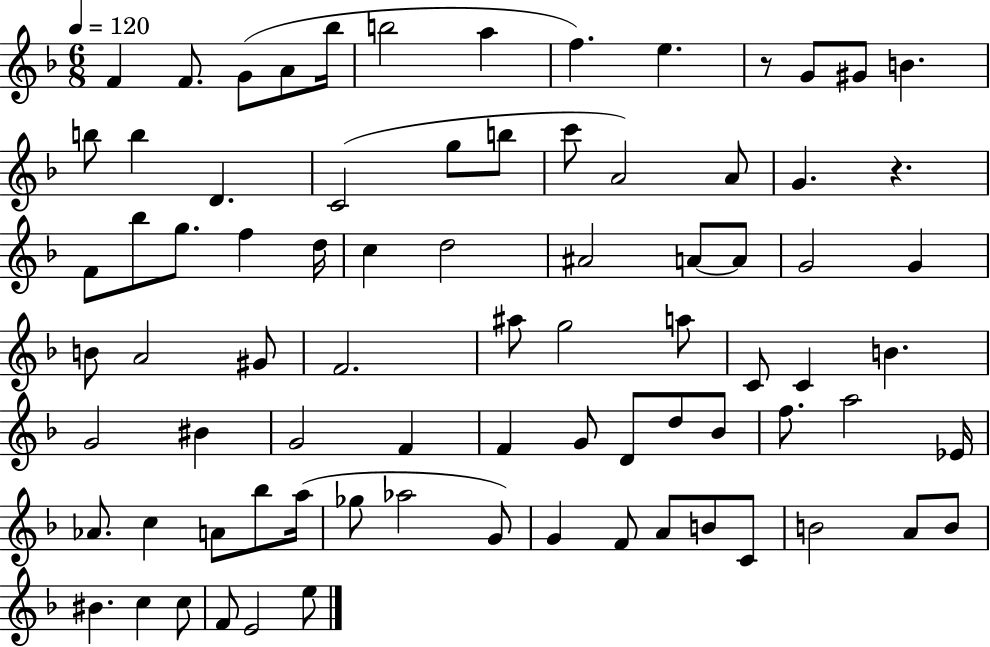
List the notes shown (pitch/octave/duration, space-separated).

F4/q F4/e. G4/e A4/e Bb5/s B5/h A5/q F5/q. E5/q. R/e G4/e G#4/e B4/q. B5/e B5/q D4/q. C4/h G5/e B5/e C6/e A4/h A4/e G4/q. R/q. F4/e Bb5/e G5/e. F5/q D5/s C5/q D5/h A#4/h A4/e A4/e G4/h G4/q B4/e A4/h G#4/e F4/h. A#5/e G5/h A5/e C4/e C4/q B4/q. G4/h B#4/q G4/h F4/q F4/q G4/e D4/e D5/e Bb4/e F5/e. A5/h Eb4/s Ab4/e. C5/q A4/e Bb5/e A5/s Gb5/e Ab5/h G4/e G4/q F4/e A4/e B4/e C4/e B4/h A4/e B4/e B#4/q. C5/q C5/e F4/e E4/h E5/e